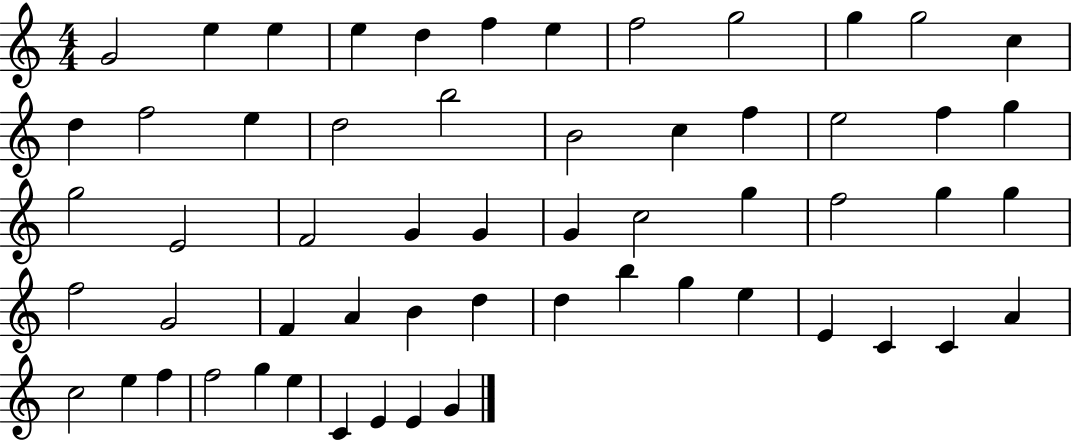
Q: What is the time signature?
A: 4/4